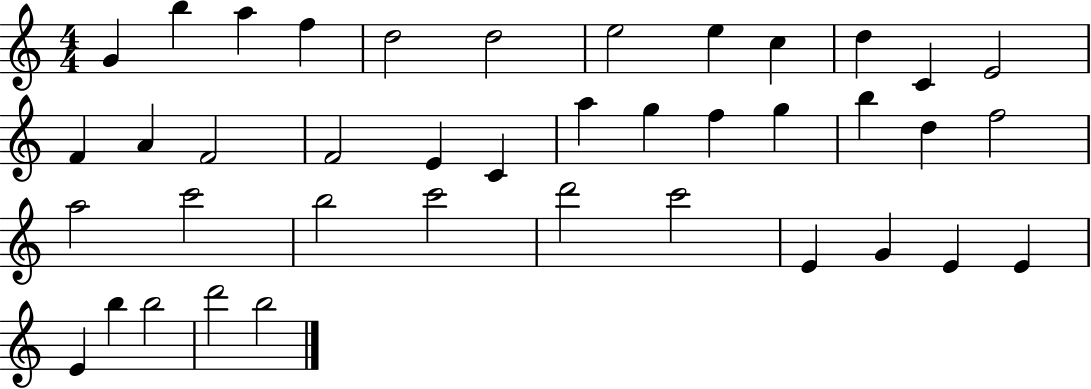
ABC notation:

X:1
T:
M:4/4
L:1/8
K:C
G2 b2 a2 f2 | d4 d4 | e4 e2 c2 | d2 C2 E4 |
F2 A2 F4 | F4 E2 C2 | a2 g2 f2 g2 | b2 d2 f4 |
a4 c'4 | b4 c'4 | d'4 c'4 | E2 G2 E2 E2 |
E2 b2 b4 | d'4 b4 |]